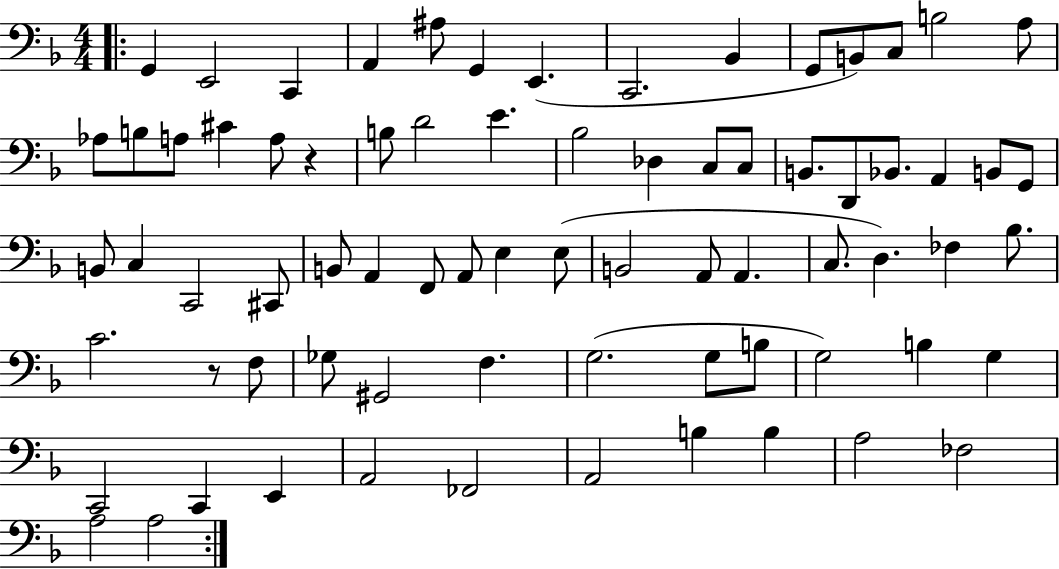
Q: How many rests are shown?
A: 2